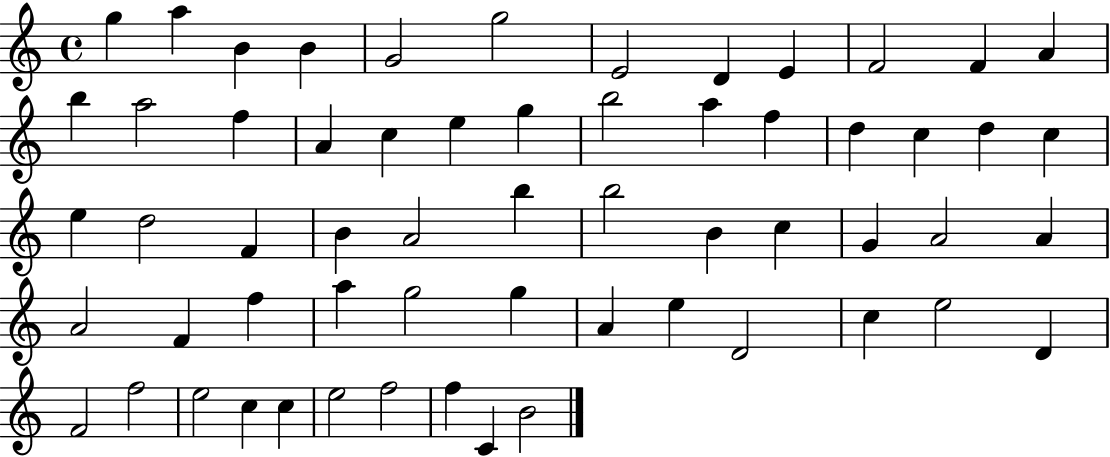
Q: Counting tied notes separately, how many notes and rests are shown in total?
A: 60